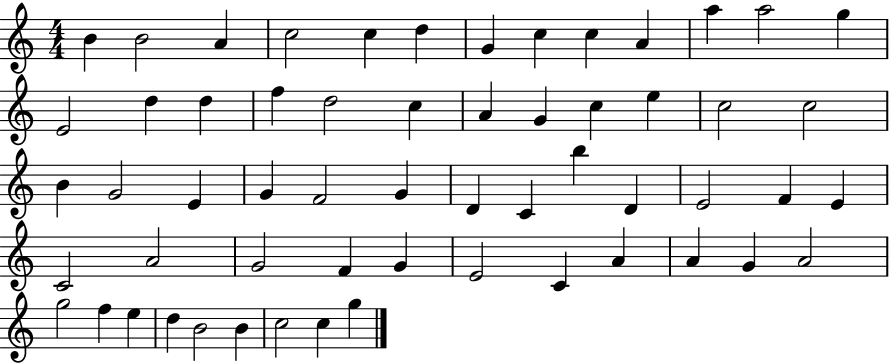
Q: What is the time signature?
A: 4/4